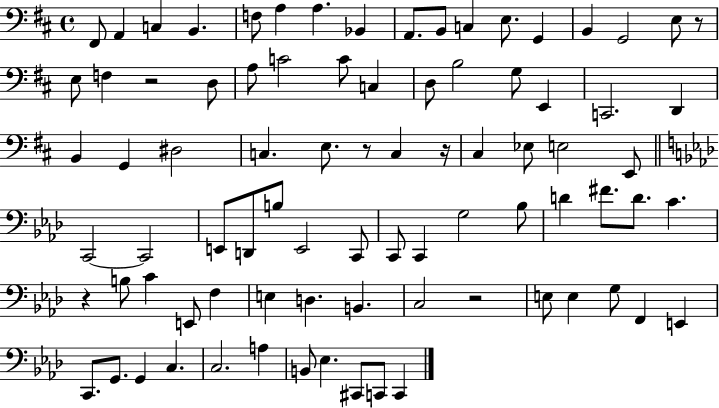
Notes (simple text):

F#2/e A2/q C3/q B2/q. F3/e A3/q A3/q. Bb2/q A2/e. B2/e C3/q E3/e. G2/q B2/q G2/h E3/e R/e E3/e F3/q R/h D3/e A3/e C4/h C4/e C3/q D3/e B3/h G3/e E2/q C2/h. D2/q B2/q G2/q D#3/h C3/q. E3/e. R/e C3/q R/s C#3/q Eb3/e E3/h E2/e C2/h C2/h E2/e D2/e B3/e E2/h C2/e C2/e C2/q G3/h Bb3/e D4/q F#4/e. D4/e. C4/q. R/q B3/e C4/q E2/e F3/q E3/q D3/q. B2/q. C3/h R/h E3/e E3/q G3/e F2/q E2/q C2/e. G2/e. G2/q C3/q. C3/h. A3/q B2/e Eb3/q. C#2/e C2/e C2/q